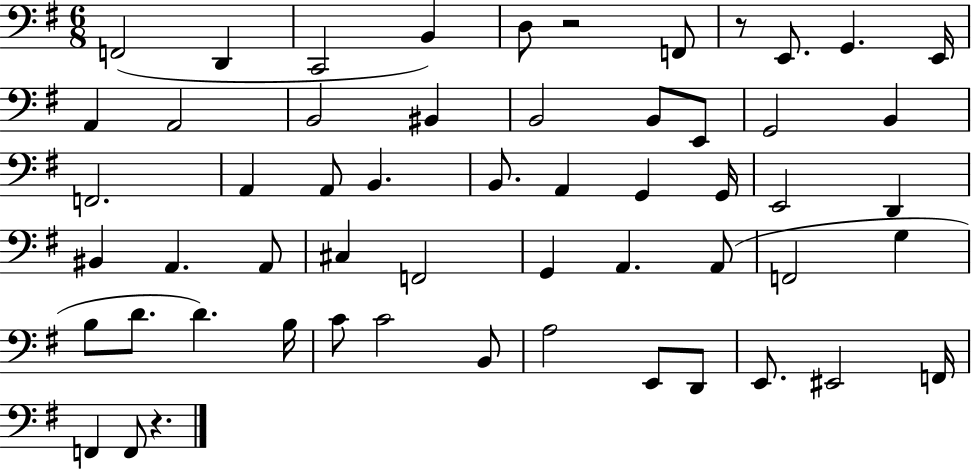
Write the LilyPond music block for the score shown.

{
  \clef bass
  \numericTimeSignature
  \time 6/8
  \key g \major
  f,2( d,4 | c,2 b,4) | d8 r2 f,8 | r8 e,8. g,4. e,16 | \break a,4 a,2 | b,2 bis,4 | b,2 b,8 e,8 | g,2 b,4 | \break f,2. | a,4 a,8 b,4. | b,8. a,4 g,4 g,16 | e,2 d,4 | \break bis,4 a,4. a,8 | cis4 f,2 | g,4 a,4. a,8( | f,2 g4 | \break b8 d'8. d'4.) b16 | c'8 c'2 b,8 | a2 e,8 d,8 | e,8. eis,2 f,16 | \break f,4 f,8 r4. | \bar "|."
}